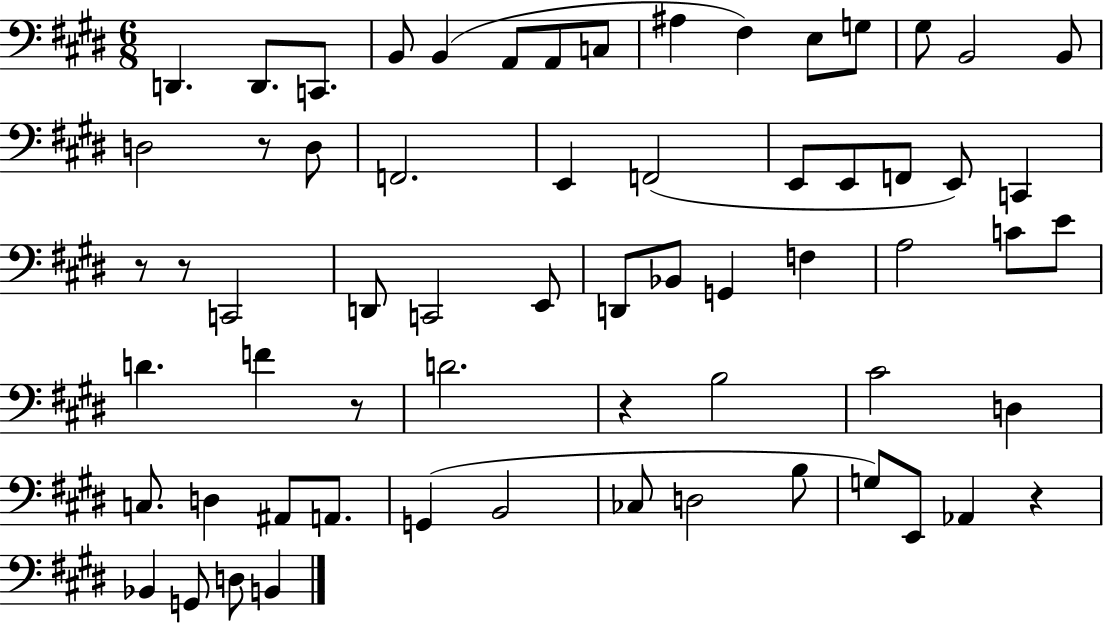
X:1
T:
M:6/8
L:1/8
K:E clef=bass
=D,,3 =D,,3/2 =C,,3/2 | B,, (B,,2 A,, A,, =C, | ^A,2 F,2) E, =G, | G, B,,4 B,, |
=D,4 z =D, | =F,,6 | E,,2 (=F,,4 | E,, E,, =F,, E,,) =C,,2 |
z z =C,,4 | =D,, =C,,4 E,, | =D,, _B,, =G,,2 =F,2 | A,4 =C E |
=D3 =F2 z | =D6 | z2 B,4 | C4 =D,2 |
=C,3/2 =D,2 ^A,, =A,,3/2 | (=G,,2 B,,4 | _C, =D,4 B, | =G,) E,, _A,,2 z2 |
_B,,2 =G,, =D, =B,,2 |]